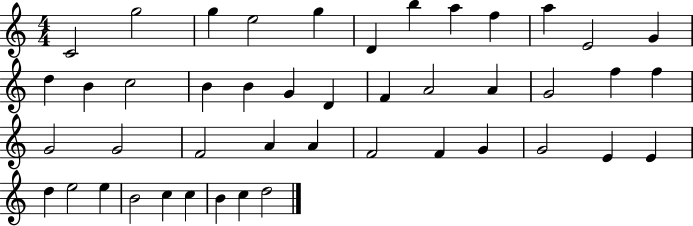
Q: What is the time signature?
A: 4/4